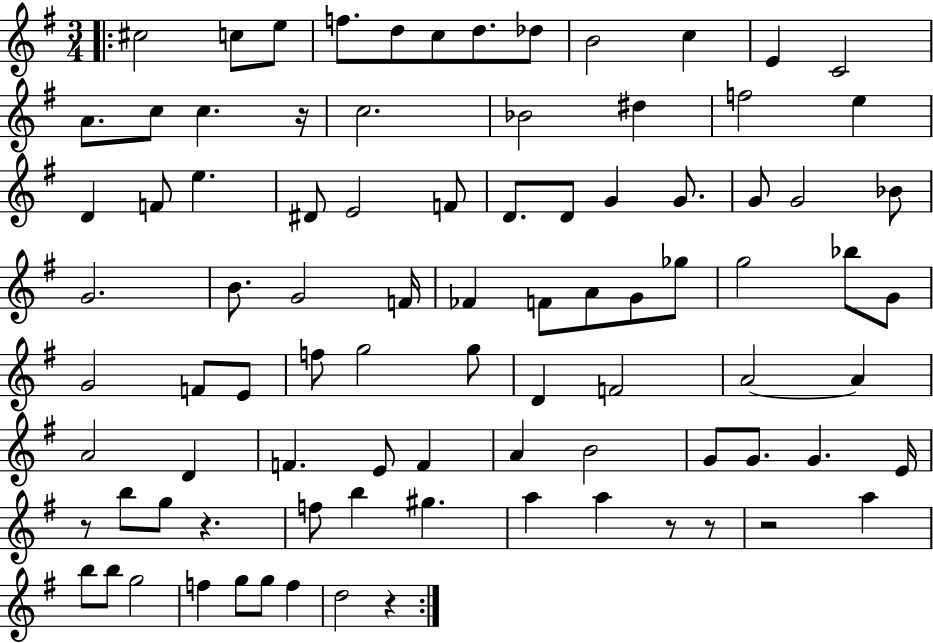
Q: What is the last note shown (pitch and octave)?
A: D5